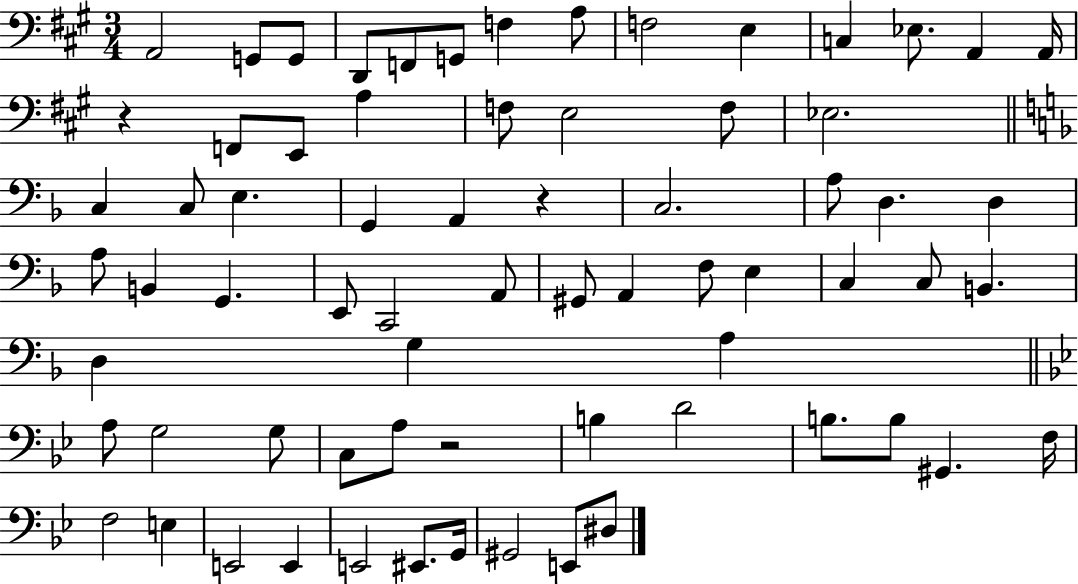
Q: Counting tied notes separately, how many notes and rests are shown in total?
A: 70